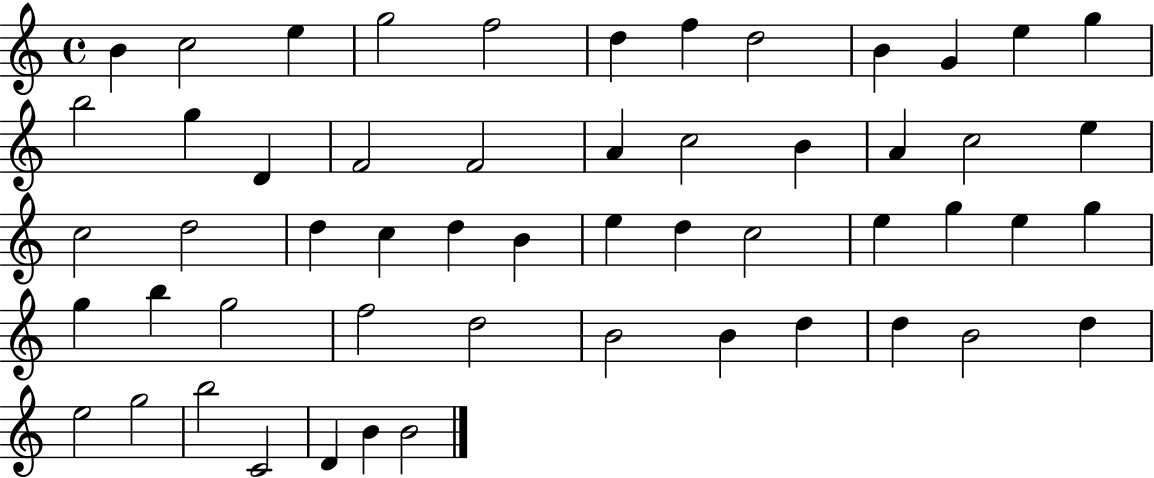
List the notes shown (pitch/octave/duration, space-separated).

B4/q C5/h E5/q G5/h F5/h D5/q F5/q D5/h B4/q G4/q E5/q G5/q B5/h G5/q D4/q F4/h F4/h A4/q C5/h B4/q A4/q C5/h E5/q C5/h D5/h D5/q C5/q D5/q B4/q E5/q D5/q C5/h E5/q G5/q E5/q G5/q G5/q B5/q G5/h F5/h D5/h B4/h B4/q D5/q D5/q B4/h D5/q E5/h G5/h B5/h C4/h D4/q B4/q B4/h